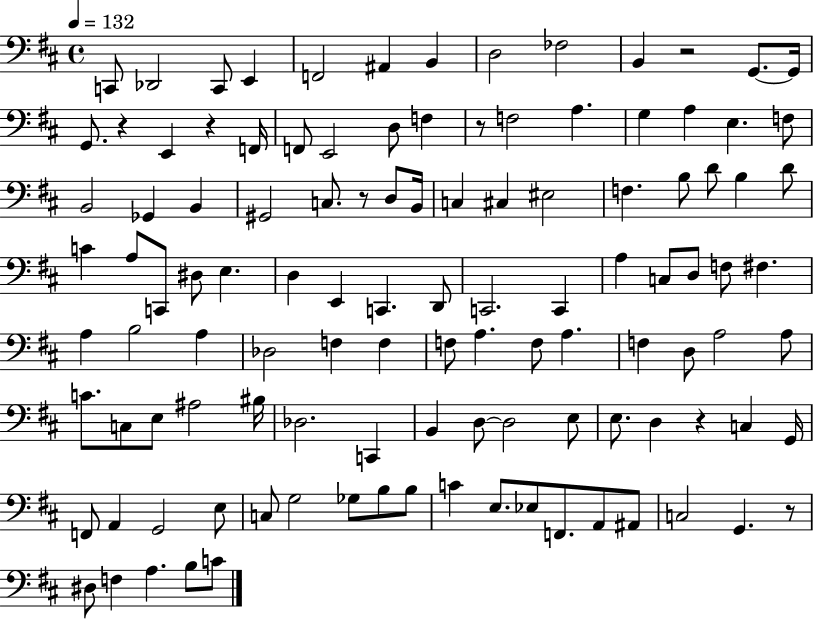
X:1
T:
M:C
L:1/8
Q:1/4=132
K:D clef=bass
=C,, _D,,4 =C,, E,,2 | =F,,4 ^A,,2 B,,2 | D,4 _F,4 | B,,2 z4 G,,3/2- G,,/2 |
G,,3/2 z2 E,,2 z2 =F,,/2 | =F,, E,,4 D, =F,2 | z =F,4 A,3 | G,2 A,2 E,3 =F, |
B,,4 _G,,2 B,,2 | ^G,,4 =C,3/2 z D, B,,/2 | =C,2 ^C,2 ^E,4 | =F,3 B, D B,2 D |
=C2 A, =C,, ^D, E,3 | D,2 E,,2 =C,,3 D,, | =C,,6 =C,,2 | A,2 =C, D, =F, ^F,3 |
A,2 B,4 A,2 | _D,4 =F,2 =F,2 | =F, A,3 =F, A,3 | =F,2 D, A,4 A, |
=C3/2 =C, E, ^A,4 ^B,/2 | _D,6 =C,,2 | B,,2 D,- D,4 E, | E,3/2 D,2 z2 =C,2 G,,/2 |
=F,, A,,2 G,,4 E, | =C, G,4 _G, B, B, | =C2 E,3/2 _E, =F,,3/2 A,, ^A,, | =C,4 G,,3 z |
^D, =F,2 A,3 B, =C |]